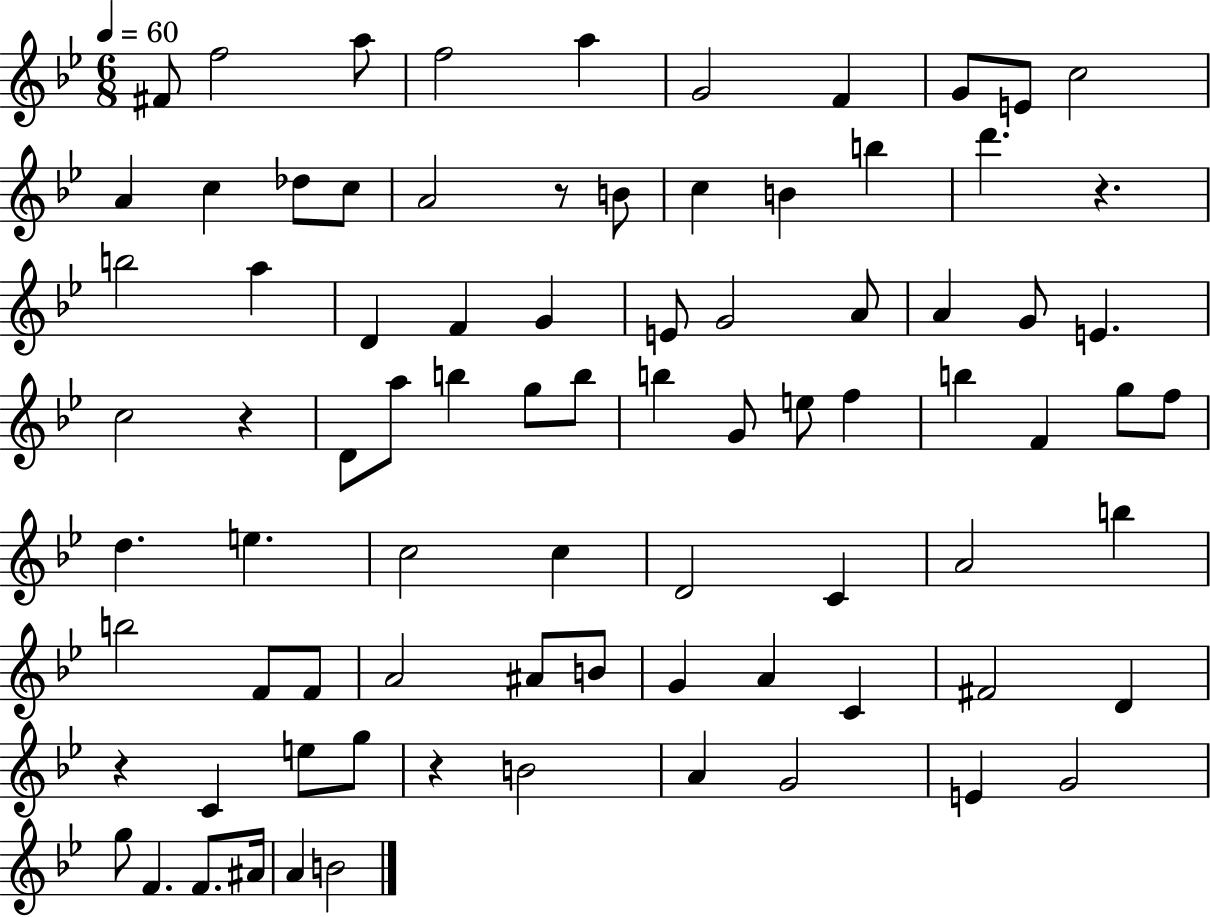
X:1
T:
M:6/8
L:1/8
Q:1/4=60
K:Bb
^F =f4 a | f4 a2 | G4 F2 | G =E c4 |
A2 c2 _d c | A4 z =B | c2 =B2 =b2 | d'3 z3 |
=b4 a2 | D2 F2 G2 | =E G4 A | A2 G =E3 |
c4 z2 | D a =b2 g =b | =b2 G =e f2 | =b2 F2 g f |
d3 =e3 | c4 c2 | D4 C2 | A4 =b2 |
=b4 F F | A4 ^A =B | G2 A2 C2 | ^F4 D2 |
z2 C2 =e g | z2 =B4 | A2 G4 | =E2 G4 |
g F3 F3/2 ^A/2 | A2 =B4 |]